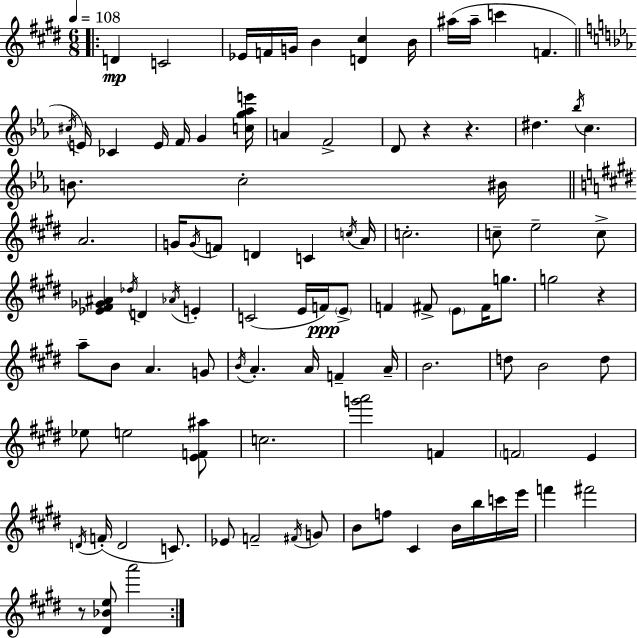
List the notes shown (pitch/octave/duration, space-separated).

D4/q C4/h Eb4/s F4/s G4/s B4/q [D4,C#5]/q B4/s A#5/s A#5/s C6/q F4/q. {C#5/s} E4/s Cb4/q E4/s F4/s G4/q [C5,G5,Ab5,E6]/s A4/q F4/h D4/e R/q R/q. D#5/q. {Bb5/s} C5/q. B4/e. C5/h B#4/s A4/h. G4/s {G4/s} F4/e D4/q C4/q {C5/s} A4/s C5/h. C5/e E5/h C5/e [Eb4,F#4,Gb4,A#4]/q {Db5/s} D4/q {Ab4/s} E4/q C4/h E4/s F4/s E4/e F4/q F#4/e E4/e F#4/s G5/e. G5/h R/q A5/e B4/e A4/q. G4/e {B4/s} A4/q. A4/s F4/q A4/s B4/h. D5/e B4/h D5/e Eb5/e E5/h [E4,F4,A#5]/e C5/h. [G6,A6]/h F4/q F4/h E4/q {D4/s} F4/s D4/h C4/e. Eb4/e F4/h {F#4/s} G4/e B4/e F5/e C#4/q B4/s B5/s C6/s E6/s F6/q F#6/h R/e [D#4,Bb4,E5]/e A6/h